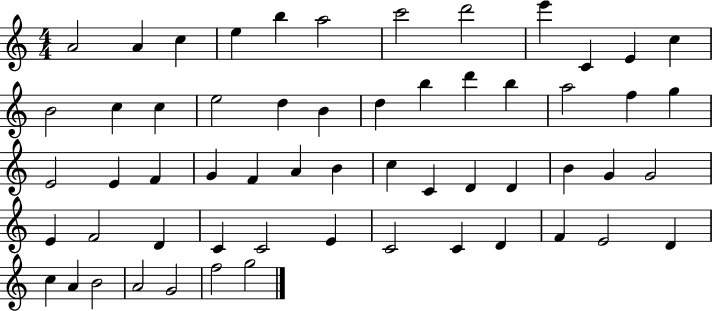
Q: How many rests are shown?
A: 0